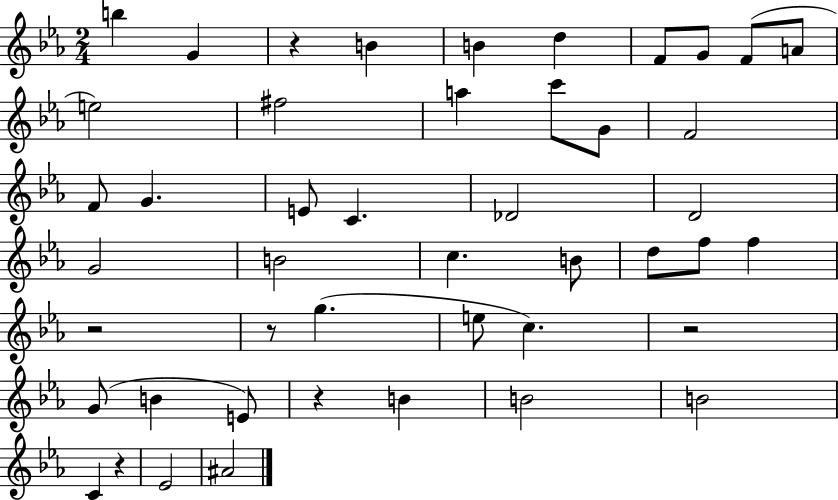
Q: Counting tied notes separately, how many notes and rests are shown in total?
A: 46